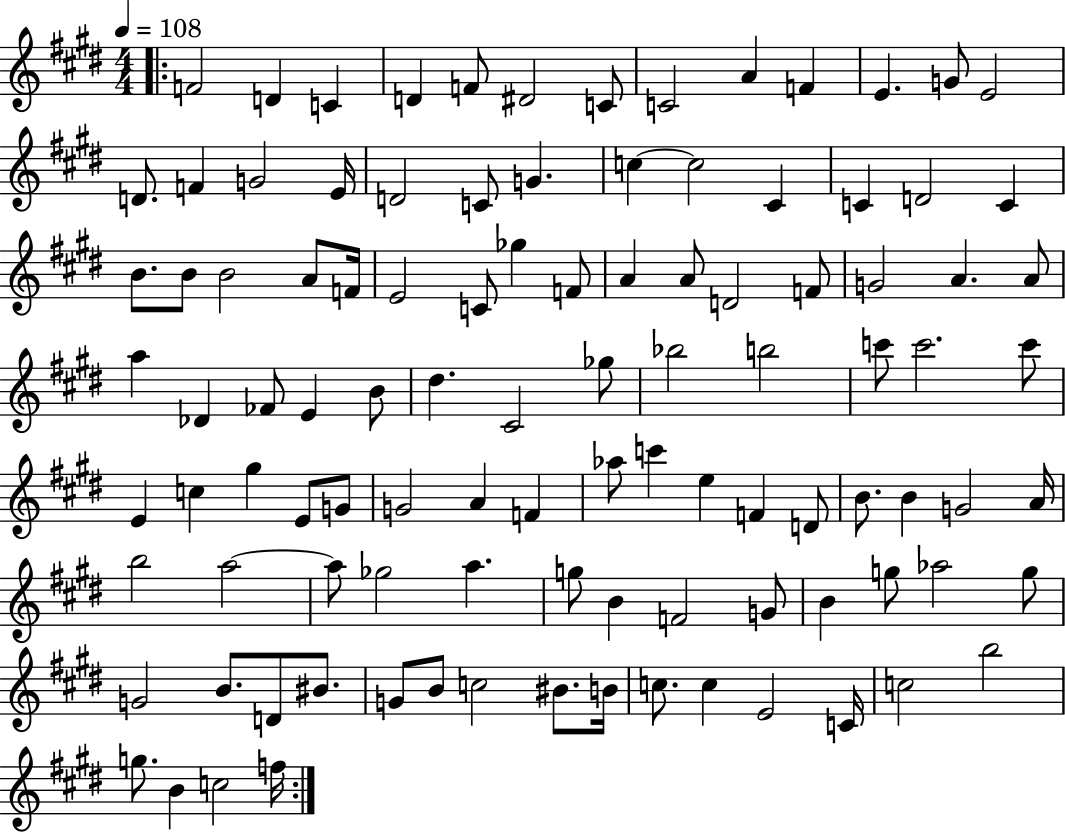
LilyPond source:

{
  \clef treble
  \numericTimeSignature
  \time 4/4
  \key e \major
  \tempo 4 = 108
  \repeat volta 2 { \bar ".|:" f'2 d'4 c'4 | d'4 f'8 dis'2 c'8 | c'2 a'4 f'4 | e'4. g'8 e'2 | \break d'8. f'4 g'2 e'16 | d'2 c'8 g'4. | c''4~ c''2 cis'4 | c'4 d'2 c'4 | \break b'8. b'8 b'2 a'8 f'16 | e'2 c'8 ges''4 f'8 | a'4 a'8 d'2 f'8 | g'2 a'4. a'8 | \break a''4 des'4 fes'8 e'4 b'8 | dis''4. cis'2 ges''8 | bes''2 b''2 | c'''8 c'''2. c'''8 | \break e'4 c''4 gis''4 e'8 g'8 | g'2 a'4 f'4 | aes''8 c'''4 e''4 f'4 d'8 | b'8. b'4 g'2 a'16 | \break b''2 a''2~ | a''8 ges''2 a''4. | g''8 b'4 f'2 g'8 | b'4 g''8 aes''2 g''8 | \break g'2 b'8. d'8 bis'8. | g'8 b'8 c''2 bis'8. b'16 | c''8. c''4 e'2 c'16 | c''2 b''2 | \break g''8. b'4 c''2 f''16 | }
}